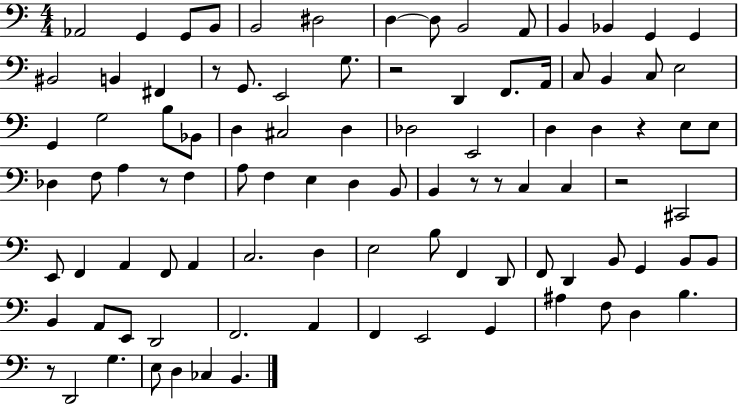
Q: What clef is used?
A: bass